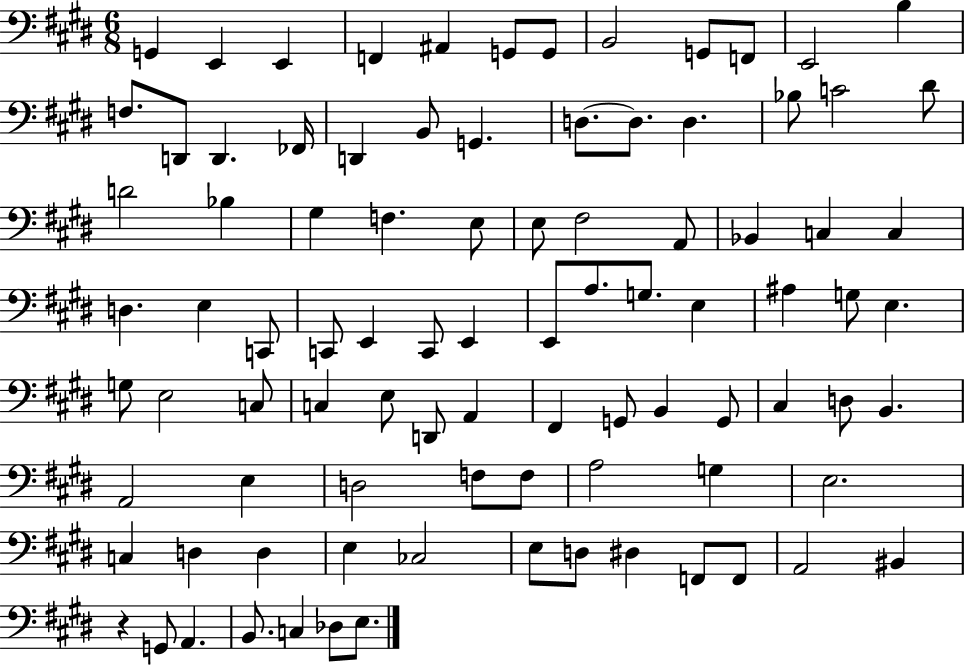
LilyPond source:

{
  \clef bass
  \numericTimeSignature
  \time 6/8
  \key e \major
  g,4 e,4 e,4 | f,4 ais,4 g,8 g,8 | b,2 g,8 f,8 | e,2 b4 | \break f8. d,8 d,4. fes,16 | d,4 b,8 g,4. | d8.~ d8. d4. | bes8 c'2 dis'8 | \break d'2 bes4 | gis4 f4. e8 | e8 fis2 a,8 | bes,4 c4 c4 | \break d4. e4 c,8 | c,8 e,4 c,8 e,4 | e,8 a8. g8. e4 | ais4 g8 e4. | \break g8 e2 c8 | c4 e8 d,8 a,4 | fis,4 g,8 b,4 g,8 | cis4 d8 b,4. | \break a,2 e4 | d2 f8 f8 | a2 g4 | e2. | \break c4 d4 d4 | e4 ces2 | e8 d8 dis4 f,8 f,8 | a,2 bis,4 | \break r4 g,8 a,4. | b,8. c4 des8 e8. | \bar "|."
}